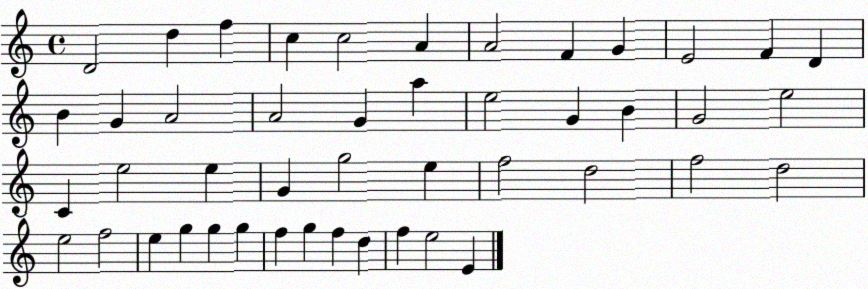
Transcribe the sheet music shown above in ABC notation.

X:1
T:
M:C
L:1/8
K:C
D4 d2 f2 | c2 c4 A2 | A4 F2 G2 | E4 F2 D2 |
B2 G2 A4 | A4 G2 a2 | e4 G2 B2 | G4 e4 |
C2 e4 e2 | G2 g4 e2 | f4 d4 | f4 d4 |
e4 f4 | e2 g2 g2 g2 | f2 g2 f2 d2 | f2 e4 E2 |]